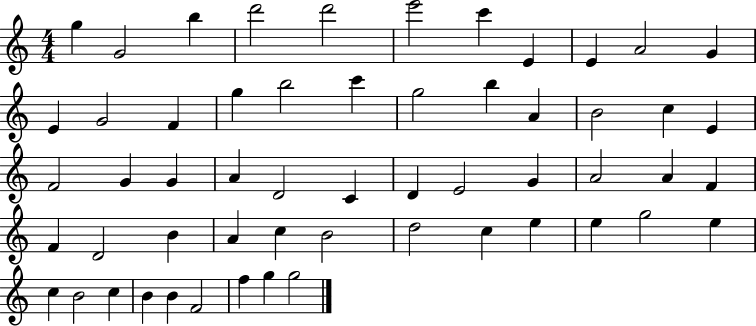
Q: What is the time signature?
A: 4/4